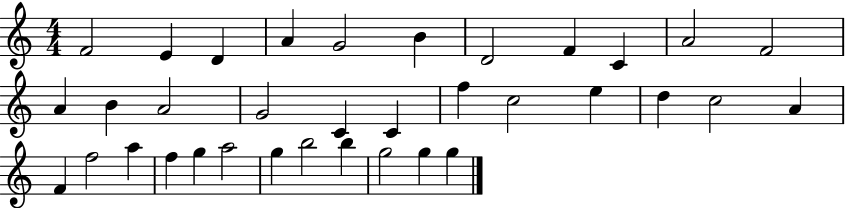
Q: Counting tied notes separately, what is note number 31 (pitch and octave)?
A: B5